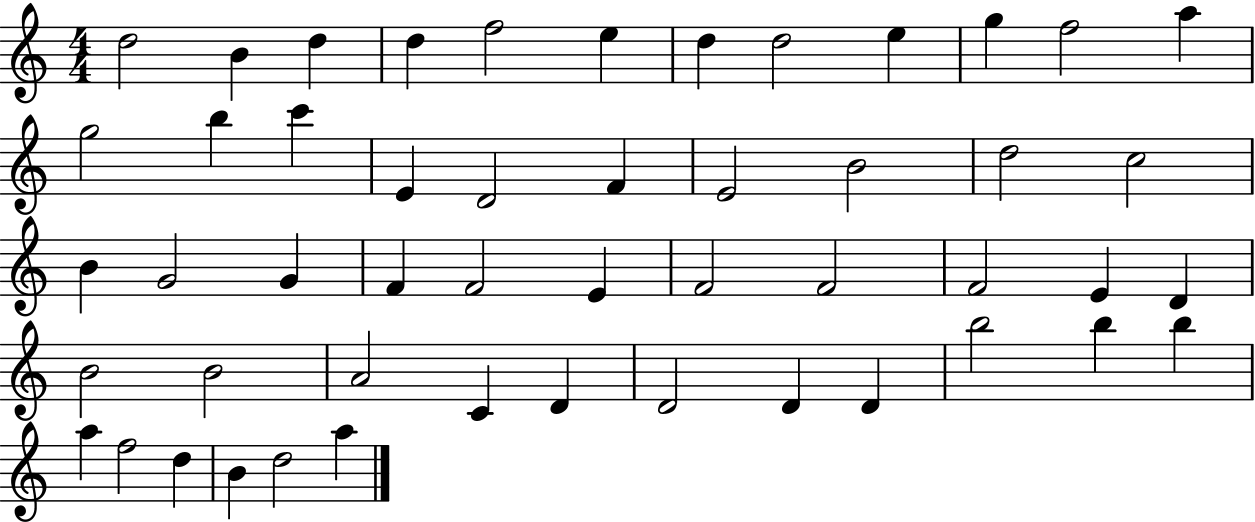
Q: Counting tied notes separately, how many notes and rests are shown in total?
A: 50